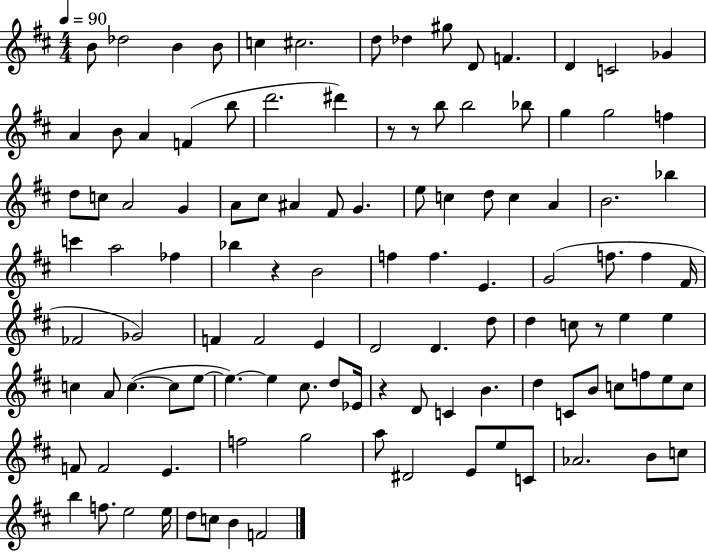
{
  \clef treble
  \numericTimeSignature
  \time 4/4
  \key d \major
  \tempo 4 = 90
  b'8 des''2 b'4 b'8 | c''4 cis''2. | d''8 des''4 gis''8 d'8 f'4. | d'4 c'2 ges'4 | \break a'4 b'8 a'4 f'4( b''8 | d'''2. dis'''4) | r8 r8 b''8 b''2 bes''8 | g''4 g''2 f''4 | \break d''8 c''8 a'2 g'4 | a'8 cis''8 ais'4 fis'8 g'4. | e''8 c''4 d''8 c''4 a'4 | b'2. bes''4 | \break c'''4 a''2 fes''4 | bes''4 r4 b'2 | f''4 f''4. e'4. | g'2( f''8. f''4 fis'16 | \break fes'2 ges'2) | f'4 f'2 e'4 | d'2 d'4. d''8 | d''4 c''8 r8 e''4 e''4 | \break c''4 a'8 c''4.~( c''8 e''8~ | e''4.~) e''4 cis''8. d''8 ees'16 | r4 d'8 c'4 b'4. | d''4 c'8 b'8 c''8 f''8 e''8 c''8 | \break f'8 f'2 e'4. | f''2 g''2 | a''8 dis'2 e'8 e''8 c'8 | aes'2. b'8 c''8 | \break b''4 f''8. e''2 e''16 | d''8 c''8 b'4 f'2 | \bar "|."
}